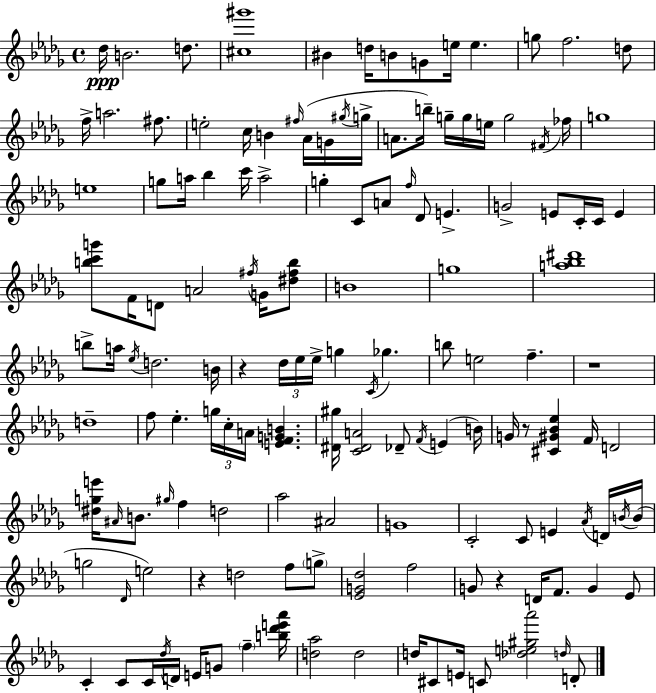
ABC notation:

X:1
T:
M:C
L:1/8
K:Bbm
!ppp!d/2 =B6 =d3/2 | [^c^g']8 | ^B2 =d/2 =B =G =e/2 =e3 | =g f6 =d |
!accent!f/2 =a6 ^f3/2 | .=e4 c/2 =B2 {^f/2} (A/2 =G/2 {/^g/2} !accent!=g/2 | =A3/2 !tenuto!=b/2) !tenuto!=g/2 =g/2 =e/2 =g4 {/^F/2} _f/2 | =g8 |
=e8 | =g =a/2 b2 c'/2 !accent!=a4 | .=g2 C =A {f/2} D !accent!=E3 | !accent!=G4 =E .C/2 C/2 =E2 |
[=bc'=g'] F/2 =D =A4 {/^f/2} =G/2 [^d^f=b] | =B8 | =g8 | [=ab^d']8 |
!accent!=b =a/2 {/e/2} =d6 =B/2 | z2 (3d/2 e/2 !accent!e/2 =g2 {/C/2} _g3 | =b =e4 !tenuto!f3 | z8 |
!tenuto!=d8 | f .e3 (3=g/2 .c/2 =A/2 [=EF=G=B]3 | [^D^g]/2 [C^D=A]4 !tenuto!_D {/F/2} (=E2 =B/2) | =G/2 z [^C^GBe]2 F/2 =D4 |
[^d=g=e']/2 {^A/2} =B3/2 {^g/2} f2 =d4 | a4 ^A4 | =G8 | .C4 C =E2 {/A/2} =D/2 {/=B/2} (=B/2 |
=g4 {D/2} =e4) | z2 =d4 f !accent!=g | [E=Gd]4 f4 | =G z2 =D/2 F3/2 =G2 E |
.C2 C C/2 {/d/2} =D/2 =E/2 =G !tenuto!f2 [=b_d'=e'a']/2 | [=da]4 =d4 | =d/2 ^C =E/2 =C [_d=e^ga']4 {=d/2} .=D |]